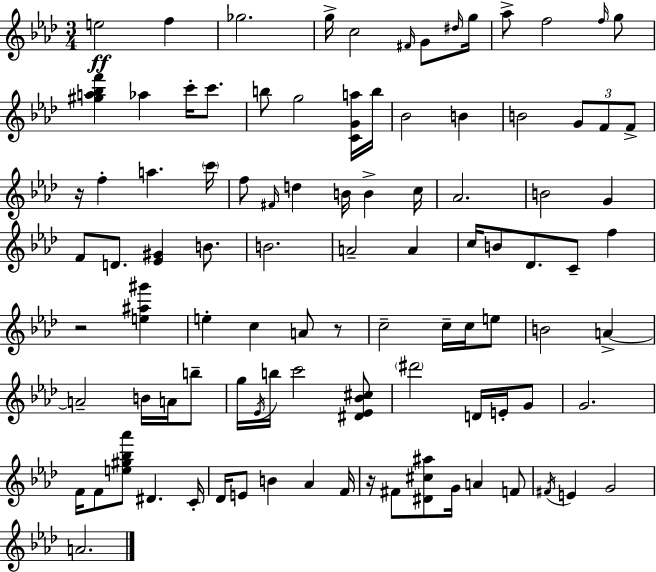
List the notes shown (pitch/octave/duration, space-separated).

E5/h F5/q Gb5/h. G5/s C5/h {F#4/s} G4/e {D#5/s} G5/s Ab5/e F5/h {F5/s} G5/e [G#5,A5,Bb5,F6]/q Ab5/q C6/s C6/e. B5/e G5/h [C4,G4,A5]/s B5/s Bb4/h B4/q B4/h 3(G4/e F4/e F4/e) R/s F5/q A5/q. C6/s F5/e {F#4/s} D5/q B4/s B4/q C5/s Ab4/h. B4/h G4/q F4/e D4/e. [Eb4,G#4]/q B4/e. B4/h. A4/h A4/q C5/s B4/e Db4/e. C4/e F5/q R/h [E5,A#5,G#6]/q E5/q C5/q A4/e R/e C5/h C5/s C5/s E5/e B4/h A4/q A4/h B4/s A4/s B5/e G5/s {Eb4/s} B5/s C6/h [D#4,Eb4,Bb4,C#5]/e D#6/h D4/s E4/s G4/e G4/h. F4/s F4/e [E5,G#5,Bb5,Ab6]/e D#4/q. C4/s Db4/s E4/e B4/q Ab4/q F4/s R/s F#4/e [D#4,C#5,A#5]/e G4/s A4/q F4/e {F#4/s} E4/q G4/h A4/h.